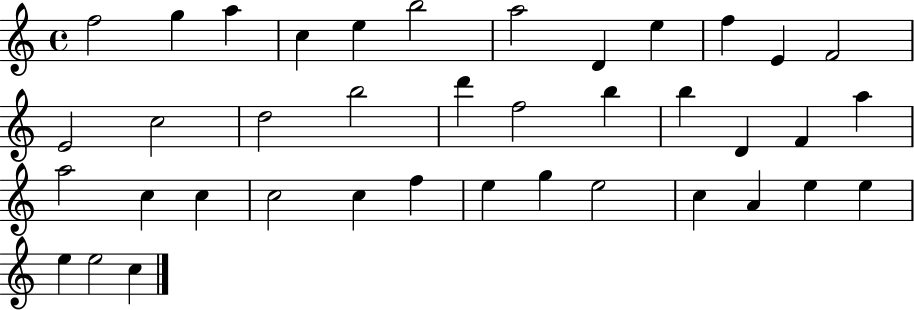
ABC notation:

X:1
T:
M:C
L:1/8
K:C
f4 g2 a2 | c2 e2 b4 | a4 D2 e2 | f2 E2 F4 |
E4 c4 | d4 b4 | d'2 f4 b2 | b2 D2 F2 a2 |
a4 c2 c2 | c4 c2 f2 | e2 g2 e4 | c2 A2 e2 e2 |
e2 e4 c2 |]